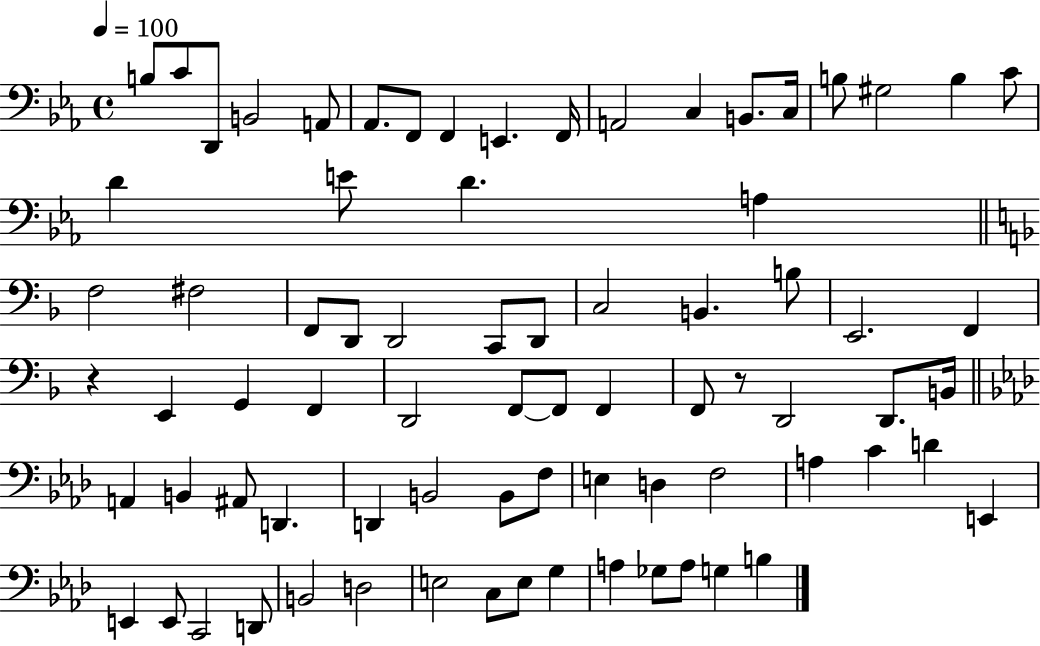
B3/e C4/e D2/e B2/h A2/e Ab2/e. F2/e F2/q E2/q. F2/s A2/h C3/q B2/e. C3/s B3/e G#3/h B3/q C4/e D4/q E4/e D4/q. A3/q F3/h F#3/h F2/e D2/e D2/h C2/e D2/e C3/h B2/q. B3/e E2/h. F2/q R/q E2/q G2/q F2/q D2/h F2/e F2/e F2/q F2/e R/e D2/h D2/e. B2/s A2/q B2/q A#2/e D2/q. D2/q B2/h B2/e F3/e E3/q D3/q F3/h A3/q C4/q D4/q E2/q E2/q E2/e C2/h D2/e B2/h D3/h E3/h C3/e E3/e G3/q A3/q Gb3/e A3/e G3/q B3/q